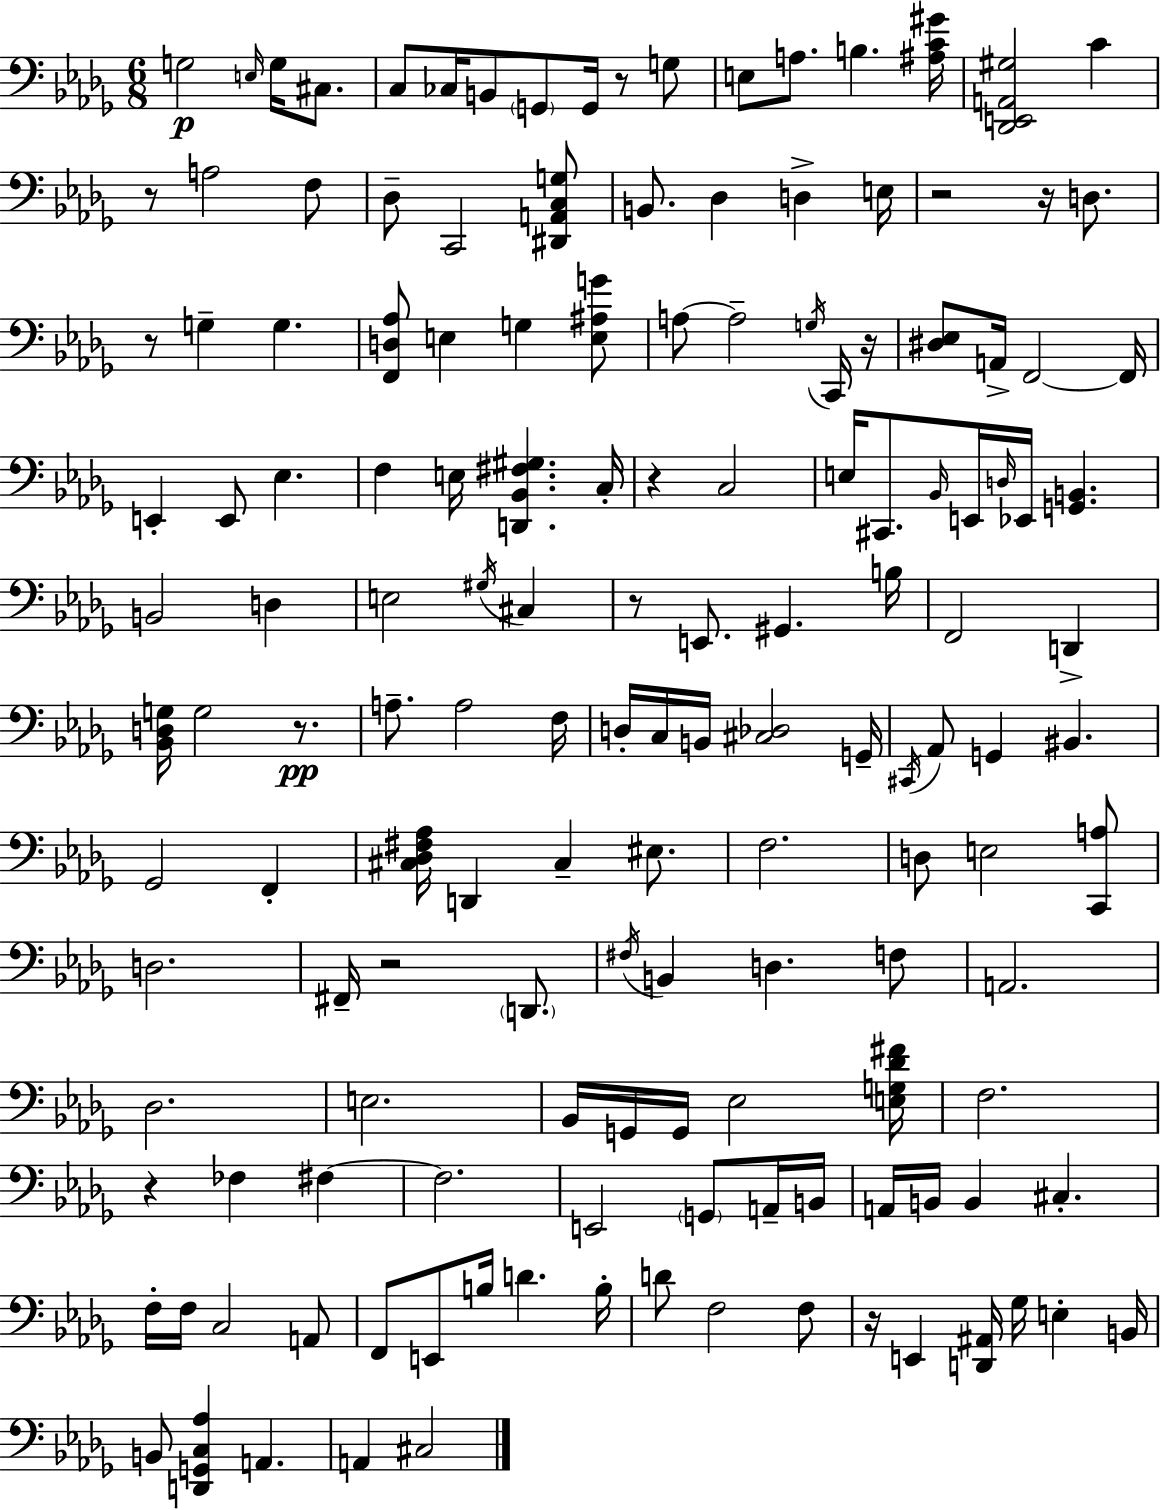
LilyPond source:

{
  \clef bass
  \numericTimeSignature
  \time 6/8
  \key bes \minor
  g2\p \grace { e16 } g16 cis8. | c8 ces16 b,8 \parenthesize g,8 g,16 r8 g8 | e8 a8. b4. <ais c' gis'>16 | <des, e, a, gis>2 c'4 | \break r8 a2 f8 | des8-- c,2 <dis, a, c g>8 | b,8. des4 d4-> e16 | r2 r16 d8. | \break r8 g4-- g4. | <f, d aes>8 e4 g4 <e ais g'>8 | a8~ a2-- \acciaccatura { g16 } c,16 r16 | <dis ees>8 a,16-> f,2~ f,16 | \break e,4-. e,8 ees4. | f4 e16 <d, bes, fis gis>4. c16-. | r4 c2 | e16 cis,8. \grace { bes,16 } e,16 \grace { d16 } ees,16 <g, b,>4. | \break b,2 d4 | e2 \acciaccatura { gis16 } cis4 | r8 e,8. gis,4. b16 | f,2 d,4-> | \break <bes, d g>16 g2 r8.\pp | a8.-- a2 f16 | d16-. c16 b,16 <cis des>2 g,16-- | \acciaccatura { cis,16 } aes,8 g,4 bis,4. | \break ges,2 f,4-. | <cis des fis aes>16 d,4 cis4-- eis8. | f2. | d8 e2 <c, a>8 | \break d2. | fis,16-- r2 \parenthesize d,8. | \acciaccatura { fis16 } b,4 d4. f8 | a,2. | \break des2. | e2. | bes,16 g,16 g,16 ees2 <e g des' fis'>16 | f2. | \break r4 fes4 fis4~ | fis2. | e,2 \parenthesize g,8 a,16-- b,16 | a,16 b,16 b,4 cis4.-. | \break f16-. f16 c2 a,8 | f,8 e,8 b16 d'4. b16-. | d'8 f2 f8 | r16 e,4 <d, ais,>16 ges16 e4-. b,16 | \break b,8 <d, g, c aes>4 a,4. | a,4 cis2 | \bar "|."
}